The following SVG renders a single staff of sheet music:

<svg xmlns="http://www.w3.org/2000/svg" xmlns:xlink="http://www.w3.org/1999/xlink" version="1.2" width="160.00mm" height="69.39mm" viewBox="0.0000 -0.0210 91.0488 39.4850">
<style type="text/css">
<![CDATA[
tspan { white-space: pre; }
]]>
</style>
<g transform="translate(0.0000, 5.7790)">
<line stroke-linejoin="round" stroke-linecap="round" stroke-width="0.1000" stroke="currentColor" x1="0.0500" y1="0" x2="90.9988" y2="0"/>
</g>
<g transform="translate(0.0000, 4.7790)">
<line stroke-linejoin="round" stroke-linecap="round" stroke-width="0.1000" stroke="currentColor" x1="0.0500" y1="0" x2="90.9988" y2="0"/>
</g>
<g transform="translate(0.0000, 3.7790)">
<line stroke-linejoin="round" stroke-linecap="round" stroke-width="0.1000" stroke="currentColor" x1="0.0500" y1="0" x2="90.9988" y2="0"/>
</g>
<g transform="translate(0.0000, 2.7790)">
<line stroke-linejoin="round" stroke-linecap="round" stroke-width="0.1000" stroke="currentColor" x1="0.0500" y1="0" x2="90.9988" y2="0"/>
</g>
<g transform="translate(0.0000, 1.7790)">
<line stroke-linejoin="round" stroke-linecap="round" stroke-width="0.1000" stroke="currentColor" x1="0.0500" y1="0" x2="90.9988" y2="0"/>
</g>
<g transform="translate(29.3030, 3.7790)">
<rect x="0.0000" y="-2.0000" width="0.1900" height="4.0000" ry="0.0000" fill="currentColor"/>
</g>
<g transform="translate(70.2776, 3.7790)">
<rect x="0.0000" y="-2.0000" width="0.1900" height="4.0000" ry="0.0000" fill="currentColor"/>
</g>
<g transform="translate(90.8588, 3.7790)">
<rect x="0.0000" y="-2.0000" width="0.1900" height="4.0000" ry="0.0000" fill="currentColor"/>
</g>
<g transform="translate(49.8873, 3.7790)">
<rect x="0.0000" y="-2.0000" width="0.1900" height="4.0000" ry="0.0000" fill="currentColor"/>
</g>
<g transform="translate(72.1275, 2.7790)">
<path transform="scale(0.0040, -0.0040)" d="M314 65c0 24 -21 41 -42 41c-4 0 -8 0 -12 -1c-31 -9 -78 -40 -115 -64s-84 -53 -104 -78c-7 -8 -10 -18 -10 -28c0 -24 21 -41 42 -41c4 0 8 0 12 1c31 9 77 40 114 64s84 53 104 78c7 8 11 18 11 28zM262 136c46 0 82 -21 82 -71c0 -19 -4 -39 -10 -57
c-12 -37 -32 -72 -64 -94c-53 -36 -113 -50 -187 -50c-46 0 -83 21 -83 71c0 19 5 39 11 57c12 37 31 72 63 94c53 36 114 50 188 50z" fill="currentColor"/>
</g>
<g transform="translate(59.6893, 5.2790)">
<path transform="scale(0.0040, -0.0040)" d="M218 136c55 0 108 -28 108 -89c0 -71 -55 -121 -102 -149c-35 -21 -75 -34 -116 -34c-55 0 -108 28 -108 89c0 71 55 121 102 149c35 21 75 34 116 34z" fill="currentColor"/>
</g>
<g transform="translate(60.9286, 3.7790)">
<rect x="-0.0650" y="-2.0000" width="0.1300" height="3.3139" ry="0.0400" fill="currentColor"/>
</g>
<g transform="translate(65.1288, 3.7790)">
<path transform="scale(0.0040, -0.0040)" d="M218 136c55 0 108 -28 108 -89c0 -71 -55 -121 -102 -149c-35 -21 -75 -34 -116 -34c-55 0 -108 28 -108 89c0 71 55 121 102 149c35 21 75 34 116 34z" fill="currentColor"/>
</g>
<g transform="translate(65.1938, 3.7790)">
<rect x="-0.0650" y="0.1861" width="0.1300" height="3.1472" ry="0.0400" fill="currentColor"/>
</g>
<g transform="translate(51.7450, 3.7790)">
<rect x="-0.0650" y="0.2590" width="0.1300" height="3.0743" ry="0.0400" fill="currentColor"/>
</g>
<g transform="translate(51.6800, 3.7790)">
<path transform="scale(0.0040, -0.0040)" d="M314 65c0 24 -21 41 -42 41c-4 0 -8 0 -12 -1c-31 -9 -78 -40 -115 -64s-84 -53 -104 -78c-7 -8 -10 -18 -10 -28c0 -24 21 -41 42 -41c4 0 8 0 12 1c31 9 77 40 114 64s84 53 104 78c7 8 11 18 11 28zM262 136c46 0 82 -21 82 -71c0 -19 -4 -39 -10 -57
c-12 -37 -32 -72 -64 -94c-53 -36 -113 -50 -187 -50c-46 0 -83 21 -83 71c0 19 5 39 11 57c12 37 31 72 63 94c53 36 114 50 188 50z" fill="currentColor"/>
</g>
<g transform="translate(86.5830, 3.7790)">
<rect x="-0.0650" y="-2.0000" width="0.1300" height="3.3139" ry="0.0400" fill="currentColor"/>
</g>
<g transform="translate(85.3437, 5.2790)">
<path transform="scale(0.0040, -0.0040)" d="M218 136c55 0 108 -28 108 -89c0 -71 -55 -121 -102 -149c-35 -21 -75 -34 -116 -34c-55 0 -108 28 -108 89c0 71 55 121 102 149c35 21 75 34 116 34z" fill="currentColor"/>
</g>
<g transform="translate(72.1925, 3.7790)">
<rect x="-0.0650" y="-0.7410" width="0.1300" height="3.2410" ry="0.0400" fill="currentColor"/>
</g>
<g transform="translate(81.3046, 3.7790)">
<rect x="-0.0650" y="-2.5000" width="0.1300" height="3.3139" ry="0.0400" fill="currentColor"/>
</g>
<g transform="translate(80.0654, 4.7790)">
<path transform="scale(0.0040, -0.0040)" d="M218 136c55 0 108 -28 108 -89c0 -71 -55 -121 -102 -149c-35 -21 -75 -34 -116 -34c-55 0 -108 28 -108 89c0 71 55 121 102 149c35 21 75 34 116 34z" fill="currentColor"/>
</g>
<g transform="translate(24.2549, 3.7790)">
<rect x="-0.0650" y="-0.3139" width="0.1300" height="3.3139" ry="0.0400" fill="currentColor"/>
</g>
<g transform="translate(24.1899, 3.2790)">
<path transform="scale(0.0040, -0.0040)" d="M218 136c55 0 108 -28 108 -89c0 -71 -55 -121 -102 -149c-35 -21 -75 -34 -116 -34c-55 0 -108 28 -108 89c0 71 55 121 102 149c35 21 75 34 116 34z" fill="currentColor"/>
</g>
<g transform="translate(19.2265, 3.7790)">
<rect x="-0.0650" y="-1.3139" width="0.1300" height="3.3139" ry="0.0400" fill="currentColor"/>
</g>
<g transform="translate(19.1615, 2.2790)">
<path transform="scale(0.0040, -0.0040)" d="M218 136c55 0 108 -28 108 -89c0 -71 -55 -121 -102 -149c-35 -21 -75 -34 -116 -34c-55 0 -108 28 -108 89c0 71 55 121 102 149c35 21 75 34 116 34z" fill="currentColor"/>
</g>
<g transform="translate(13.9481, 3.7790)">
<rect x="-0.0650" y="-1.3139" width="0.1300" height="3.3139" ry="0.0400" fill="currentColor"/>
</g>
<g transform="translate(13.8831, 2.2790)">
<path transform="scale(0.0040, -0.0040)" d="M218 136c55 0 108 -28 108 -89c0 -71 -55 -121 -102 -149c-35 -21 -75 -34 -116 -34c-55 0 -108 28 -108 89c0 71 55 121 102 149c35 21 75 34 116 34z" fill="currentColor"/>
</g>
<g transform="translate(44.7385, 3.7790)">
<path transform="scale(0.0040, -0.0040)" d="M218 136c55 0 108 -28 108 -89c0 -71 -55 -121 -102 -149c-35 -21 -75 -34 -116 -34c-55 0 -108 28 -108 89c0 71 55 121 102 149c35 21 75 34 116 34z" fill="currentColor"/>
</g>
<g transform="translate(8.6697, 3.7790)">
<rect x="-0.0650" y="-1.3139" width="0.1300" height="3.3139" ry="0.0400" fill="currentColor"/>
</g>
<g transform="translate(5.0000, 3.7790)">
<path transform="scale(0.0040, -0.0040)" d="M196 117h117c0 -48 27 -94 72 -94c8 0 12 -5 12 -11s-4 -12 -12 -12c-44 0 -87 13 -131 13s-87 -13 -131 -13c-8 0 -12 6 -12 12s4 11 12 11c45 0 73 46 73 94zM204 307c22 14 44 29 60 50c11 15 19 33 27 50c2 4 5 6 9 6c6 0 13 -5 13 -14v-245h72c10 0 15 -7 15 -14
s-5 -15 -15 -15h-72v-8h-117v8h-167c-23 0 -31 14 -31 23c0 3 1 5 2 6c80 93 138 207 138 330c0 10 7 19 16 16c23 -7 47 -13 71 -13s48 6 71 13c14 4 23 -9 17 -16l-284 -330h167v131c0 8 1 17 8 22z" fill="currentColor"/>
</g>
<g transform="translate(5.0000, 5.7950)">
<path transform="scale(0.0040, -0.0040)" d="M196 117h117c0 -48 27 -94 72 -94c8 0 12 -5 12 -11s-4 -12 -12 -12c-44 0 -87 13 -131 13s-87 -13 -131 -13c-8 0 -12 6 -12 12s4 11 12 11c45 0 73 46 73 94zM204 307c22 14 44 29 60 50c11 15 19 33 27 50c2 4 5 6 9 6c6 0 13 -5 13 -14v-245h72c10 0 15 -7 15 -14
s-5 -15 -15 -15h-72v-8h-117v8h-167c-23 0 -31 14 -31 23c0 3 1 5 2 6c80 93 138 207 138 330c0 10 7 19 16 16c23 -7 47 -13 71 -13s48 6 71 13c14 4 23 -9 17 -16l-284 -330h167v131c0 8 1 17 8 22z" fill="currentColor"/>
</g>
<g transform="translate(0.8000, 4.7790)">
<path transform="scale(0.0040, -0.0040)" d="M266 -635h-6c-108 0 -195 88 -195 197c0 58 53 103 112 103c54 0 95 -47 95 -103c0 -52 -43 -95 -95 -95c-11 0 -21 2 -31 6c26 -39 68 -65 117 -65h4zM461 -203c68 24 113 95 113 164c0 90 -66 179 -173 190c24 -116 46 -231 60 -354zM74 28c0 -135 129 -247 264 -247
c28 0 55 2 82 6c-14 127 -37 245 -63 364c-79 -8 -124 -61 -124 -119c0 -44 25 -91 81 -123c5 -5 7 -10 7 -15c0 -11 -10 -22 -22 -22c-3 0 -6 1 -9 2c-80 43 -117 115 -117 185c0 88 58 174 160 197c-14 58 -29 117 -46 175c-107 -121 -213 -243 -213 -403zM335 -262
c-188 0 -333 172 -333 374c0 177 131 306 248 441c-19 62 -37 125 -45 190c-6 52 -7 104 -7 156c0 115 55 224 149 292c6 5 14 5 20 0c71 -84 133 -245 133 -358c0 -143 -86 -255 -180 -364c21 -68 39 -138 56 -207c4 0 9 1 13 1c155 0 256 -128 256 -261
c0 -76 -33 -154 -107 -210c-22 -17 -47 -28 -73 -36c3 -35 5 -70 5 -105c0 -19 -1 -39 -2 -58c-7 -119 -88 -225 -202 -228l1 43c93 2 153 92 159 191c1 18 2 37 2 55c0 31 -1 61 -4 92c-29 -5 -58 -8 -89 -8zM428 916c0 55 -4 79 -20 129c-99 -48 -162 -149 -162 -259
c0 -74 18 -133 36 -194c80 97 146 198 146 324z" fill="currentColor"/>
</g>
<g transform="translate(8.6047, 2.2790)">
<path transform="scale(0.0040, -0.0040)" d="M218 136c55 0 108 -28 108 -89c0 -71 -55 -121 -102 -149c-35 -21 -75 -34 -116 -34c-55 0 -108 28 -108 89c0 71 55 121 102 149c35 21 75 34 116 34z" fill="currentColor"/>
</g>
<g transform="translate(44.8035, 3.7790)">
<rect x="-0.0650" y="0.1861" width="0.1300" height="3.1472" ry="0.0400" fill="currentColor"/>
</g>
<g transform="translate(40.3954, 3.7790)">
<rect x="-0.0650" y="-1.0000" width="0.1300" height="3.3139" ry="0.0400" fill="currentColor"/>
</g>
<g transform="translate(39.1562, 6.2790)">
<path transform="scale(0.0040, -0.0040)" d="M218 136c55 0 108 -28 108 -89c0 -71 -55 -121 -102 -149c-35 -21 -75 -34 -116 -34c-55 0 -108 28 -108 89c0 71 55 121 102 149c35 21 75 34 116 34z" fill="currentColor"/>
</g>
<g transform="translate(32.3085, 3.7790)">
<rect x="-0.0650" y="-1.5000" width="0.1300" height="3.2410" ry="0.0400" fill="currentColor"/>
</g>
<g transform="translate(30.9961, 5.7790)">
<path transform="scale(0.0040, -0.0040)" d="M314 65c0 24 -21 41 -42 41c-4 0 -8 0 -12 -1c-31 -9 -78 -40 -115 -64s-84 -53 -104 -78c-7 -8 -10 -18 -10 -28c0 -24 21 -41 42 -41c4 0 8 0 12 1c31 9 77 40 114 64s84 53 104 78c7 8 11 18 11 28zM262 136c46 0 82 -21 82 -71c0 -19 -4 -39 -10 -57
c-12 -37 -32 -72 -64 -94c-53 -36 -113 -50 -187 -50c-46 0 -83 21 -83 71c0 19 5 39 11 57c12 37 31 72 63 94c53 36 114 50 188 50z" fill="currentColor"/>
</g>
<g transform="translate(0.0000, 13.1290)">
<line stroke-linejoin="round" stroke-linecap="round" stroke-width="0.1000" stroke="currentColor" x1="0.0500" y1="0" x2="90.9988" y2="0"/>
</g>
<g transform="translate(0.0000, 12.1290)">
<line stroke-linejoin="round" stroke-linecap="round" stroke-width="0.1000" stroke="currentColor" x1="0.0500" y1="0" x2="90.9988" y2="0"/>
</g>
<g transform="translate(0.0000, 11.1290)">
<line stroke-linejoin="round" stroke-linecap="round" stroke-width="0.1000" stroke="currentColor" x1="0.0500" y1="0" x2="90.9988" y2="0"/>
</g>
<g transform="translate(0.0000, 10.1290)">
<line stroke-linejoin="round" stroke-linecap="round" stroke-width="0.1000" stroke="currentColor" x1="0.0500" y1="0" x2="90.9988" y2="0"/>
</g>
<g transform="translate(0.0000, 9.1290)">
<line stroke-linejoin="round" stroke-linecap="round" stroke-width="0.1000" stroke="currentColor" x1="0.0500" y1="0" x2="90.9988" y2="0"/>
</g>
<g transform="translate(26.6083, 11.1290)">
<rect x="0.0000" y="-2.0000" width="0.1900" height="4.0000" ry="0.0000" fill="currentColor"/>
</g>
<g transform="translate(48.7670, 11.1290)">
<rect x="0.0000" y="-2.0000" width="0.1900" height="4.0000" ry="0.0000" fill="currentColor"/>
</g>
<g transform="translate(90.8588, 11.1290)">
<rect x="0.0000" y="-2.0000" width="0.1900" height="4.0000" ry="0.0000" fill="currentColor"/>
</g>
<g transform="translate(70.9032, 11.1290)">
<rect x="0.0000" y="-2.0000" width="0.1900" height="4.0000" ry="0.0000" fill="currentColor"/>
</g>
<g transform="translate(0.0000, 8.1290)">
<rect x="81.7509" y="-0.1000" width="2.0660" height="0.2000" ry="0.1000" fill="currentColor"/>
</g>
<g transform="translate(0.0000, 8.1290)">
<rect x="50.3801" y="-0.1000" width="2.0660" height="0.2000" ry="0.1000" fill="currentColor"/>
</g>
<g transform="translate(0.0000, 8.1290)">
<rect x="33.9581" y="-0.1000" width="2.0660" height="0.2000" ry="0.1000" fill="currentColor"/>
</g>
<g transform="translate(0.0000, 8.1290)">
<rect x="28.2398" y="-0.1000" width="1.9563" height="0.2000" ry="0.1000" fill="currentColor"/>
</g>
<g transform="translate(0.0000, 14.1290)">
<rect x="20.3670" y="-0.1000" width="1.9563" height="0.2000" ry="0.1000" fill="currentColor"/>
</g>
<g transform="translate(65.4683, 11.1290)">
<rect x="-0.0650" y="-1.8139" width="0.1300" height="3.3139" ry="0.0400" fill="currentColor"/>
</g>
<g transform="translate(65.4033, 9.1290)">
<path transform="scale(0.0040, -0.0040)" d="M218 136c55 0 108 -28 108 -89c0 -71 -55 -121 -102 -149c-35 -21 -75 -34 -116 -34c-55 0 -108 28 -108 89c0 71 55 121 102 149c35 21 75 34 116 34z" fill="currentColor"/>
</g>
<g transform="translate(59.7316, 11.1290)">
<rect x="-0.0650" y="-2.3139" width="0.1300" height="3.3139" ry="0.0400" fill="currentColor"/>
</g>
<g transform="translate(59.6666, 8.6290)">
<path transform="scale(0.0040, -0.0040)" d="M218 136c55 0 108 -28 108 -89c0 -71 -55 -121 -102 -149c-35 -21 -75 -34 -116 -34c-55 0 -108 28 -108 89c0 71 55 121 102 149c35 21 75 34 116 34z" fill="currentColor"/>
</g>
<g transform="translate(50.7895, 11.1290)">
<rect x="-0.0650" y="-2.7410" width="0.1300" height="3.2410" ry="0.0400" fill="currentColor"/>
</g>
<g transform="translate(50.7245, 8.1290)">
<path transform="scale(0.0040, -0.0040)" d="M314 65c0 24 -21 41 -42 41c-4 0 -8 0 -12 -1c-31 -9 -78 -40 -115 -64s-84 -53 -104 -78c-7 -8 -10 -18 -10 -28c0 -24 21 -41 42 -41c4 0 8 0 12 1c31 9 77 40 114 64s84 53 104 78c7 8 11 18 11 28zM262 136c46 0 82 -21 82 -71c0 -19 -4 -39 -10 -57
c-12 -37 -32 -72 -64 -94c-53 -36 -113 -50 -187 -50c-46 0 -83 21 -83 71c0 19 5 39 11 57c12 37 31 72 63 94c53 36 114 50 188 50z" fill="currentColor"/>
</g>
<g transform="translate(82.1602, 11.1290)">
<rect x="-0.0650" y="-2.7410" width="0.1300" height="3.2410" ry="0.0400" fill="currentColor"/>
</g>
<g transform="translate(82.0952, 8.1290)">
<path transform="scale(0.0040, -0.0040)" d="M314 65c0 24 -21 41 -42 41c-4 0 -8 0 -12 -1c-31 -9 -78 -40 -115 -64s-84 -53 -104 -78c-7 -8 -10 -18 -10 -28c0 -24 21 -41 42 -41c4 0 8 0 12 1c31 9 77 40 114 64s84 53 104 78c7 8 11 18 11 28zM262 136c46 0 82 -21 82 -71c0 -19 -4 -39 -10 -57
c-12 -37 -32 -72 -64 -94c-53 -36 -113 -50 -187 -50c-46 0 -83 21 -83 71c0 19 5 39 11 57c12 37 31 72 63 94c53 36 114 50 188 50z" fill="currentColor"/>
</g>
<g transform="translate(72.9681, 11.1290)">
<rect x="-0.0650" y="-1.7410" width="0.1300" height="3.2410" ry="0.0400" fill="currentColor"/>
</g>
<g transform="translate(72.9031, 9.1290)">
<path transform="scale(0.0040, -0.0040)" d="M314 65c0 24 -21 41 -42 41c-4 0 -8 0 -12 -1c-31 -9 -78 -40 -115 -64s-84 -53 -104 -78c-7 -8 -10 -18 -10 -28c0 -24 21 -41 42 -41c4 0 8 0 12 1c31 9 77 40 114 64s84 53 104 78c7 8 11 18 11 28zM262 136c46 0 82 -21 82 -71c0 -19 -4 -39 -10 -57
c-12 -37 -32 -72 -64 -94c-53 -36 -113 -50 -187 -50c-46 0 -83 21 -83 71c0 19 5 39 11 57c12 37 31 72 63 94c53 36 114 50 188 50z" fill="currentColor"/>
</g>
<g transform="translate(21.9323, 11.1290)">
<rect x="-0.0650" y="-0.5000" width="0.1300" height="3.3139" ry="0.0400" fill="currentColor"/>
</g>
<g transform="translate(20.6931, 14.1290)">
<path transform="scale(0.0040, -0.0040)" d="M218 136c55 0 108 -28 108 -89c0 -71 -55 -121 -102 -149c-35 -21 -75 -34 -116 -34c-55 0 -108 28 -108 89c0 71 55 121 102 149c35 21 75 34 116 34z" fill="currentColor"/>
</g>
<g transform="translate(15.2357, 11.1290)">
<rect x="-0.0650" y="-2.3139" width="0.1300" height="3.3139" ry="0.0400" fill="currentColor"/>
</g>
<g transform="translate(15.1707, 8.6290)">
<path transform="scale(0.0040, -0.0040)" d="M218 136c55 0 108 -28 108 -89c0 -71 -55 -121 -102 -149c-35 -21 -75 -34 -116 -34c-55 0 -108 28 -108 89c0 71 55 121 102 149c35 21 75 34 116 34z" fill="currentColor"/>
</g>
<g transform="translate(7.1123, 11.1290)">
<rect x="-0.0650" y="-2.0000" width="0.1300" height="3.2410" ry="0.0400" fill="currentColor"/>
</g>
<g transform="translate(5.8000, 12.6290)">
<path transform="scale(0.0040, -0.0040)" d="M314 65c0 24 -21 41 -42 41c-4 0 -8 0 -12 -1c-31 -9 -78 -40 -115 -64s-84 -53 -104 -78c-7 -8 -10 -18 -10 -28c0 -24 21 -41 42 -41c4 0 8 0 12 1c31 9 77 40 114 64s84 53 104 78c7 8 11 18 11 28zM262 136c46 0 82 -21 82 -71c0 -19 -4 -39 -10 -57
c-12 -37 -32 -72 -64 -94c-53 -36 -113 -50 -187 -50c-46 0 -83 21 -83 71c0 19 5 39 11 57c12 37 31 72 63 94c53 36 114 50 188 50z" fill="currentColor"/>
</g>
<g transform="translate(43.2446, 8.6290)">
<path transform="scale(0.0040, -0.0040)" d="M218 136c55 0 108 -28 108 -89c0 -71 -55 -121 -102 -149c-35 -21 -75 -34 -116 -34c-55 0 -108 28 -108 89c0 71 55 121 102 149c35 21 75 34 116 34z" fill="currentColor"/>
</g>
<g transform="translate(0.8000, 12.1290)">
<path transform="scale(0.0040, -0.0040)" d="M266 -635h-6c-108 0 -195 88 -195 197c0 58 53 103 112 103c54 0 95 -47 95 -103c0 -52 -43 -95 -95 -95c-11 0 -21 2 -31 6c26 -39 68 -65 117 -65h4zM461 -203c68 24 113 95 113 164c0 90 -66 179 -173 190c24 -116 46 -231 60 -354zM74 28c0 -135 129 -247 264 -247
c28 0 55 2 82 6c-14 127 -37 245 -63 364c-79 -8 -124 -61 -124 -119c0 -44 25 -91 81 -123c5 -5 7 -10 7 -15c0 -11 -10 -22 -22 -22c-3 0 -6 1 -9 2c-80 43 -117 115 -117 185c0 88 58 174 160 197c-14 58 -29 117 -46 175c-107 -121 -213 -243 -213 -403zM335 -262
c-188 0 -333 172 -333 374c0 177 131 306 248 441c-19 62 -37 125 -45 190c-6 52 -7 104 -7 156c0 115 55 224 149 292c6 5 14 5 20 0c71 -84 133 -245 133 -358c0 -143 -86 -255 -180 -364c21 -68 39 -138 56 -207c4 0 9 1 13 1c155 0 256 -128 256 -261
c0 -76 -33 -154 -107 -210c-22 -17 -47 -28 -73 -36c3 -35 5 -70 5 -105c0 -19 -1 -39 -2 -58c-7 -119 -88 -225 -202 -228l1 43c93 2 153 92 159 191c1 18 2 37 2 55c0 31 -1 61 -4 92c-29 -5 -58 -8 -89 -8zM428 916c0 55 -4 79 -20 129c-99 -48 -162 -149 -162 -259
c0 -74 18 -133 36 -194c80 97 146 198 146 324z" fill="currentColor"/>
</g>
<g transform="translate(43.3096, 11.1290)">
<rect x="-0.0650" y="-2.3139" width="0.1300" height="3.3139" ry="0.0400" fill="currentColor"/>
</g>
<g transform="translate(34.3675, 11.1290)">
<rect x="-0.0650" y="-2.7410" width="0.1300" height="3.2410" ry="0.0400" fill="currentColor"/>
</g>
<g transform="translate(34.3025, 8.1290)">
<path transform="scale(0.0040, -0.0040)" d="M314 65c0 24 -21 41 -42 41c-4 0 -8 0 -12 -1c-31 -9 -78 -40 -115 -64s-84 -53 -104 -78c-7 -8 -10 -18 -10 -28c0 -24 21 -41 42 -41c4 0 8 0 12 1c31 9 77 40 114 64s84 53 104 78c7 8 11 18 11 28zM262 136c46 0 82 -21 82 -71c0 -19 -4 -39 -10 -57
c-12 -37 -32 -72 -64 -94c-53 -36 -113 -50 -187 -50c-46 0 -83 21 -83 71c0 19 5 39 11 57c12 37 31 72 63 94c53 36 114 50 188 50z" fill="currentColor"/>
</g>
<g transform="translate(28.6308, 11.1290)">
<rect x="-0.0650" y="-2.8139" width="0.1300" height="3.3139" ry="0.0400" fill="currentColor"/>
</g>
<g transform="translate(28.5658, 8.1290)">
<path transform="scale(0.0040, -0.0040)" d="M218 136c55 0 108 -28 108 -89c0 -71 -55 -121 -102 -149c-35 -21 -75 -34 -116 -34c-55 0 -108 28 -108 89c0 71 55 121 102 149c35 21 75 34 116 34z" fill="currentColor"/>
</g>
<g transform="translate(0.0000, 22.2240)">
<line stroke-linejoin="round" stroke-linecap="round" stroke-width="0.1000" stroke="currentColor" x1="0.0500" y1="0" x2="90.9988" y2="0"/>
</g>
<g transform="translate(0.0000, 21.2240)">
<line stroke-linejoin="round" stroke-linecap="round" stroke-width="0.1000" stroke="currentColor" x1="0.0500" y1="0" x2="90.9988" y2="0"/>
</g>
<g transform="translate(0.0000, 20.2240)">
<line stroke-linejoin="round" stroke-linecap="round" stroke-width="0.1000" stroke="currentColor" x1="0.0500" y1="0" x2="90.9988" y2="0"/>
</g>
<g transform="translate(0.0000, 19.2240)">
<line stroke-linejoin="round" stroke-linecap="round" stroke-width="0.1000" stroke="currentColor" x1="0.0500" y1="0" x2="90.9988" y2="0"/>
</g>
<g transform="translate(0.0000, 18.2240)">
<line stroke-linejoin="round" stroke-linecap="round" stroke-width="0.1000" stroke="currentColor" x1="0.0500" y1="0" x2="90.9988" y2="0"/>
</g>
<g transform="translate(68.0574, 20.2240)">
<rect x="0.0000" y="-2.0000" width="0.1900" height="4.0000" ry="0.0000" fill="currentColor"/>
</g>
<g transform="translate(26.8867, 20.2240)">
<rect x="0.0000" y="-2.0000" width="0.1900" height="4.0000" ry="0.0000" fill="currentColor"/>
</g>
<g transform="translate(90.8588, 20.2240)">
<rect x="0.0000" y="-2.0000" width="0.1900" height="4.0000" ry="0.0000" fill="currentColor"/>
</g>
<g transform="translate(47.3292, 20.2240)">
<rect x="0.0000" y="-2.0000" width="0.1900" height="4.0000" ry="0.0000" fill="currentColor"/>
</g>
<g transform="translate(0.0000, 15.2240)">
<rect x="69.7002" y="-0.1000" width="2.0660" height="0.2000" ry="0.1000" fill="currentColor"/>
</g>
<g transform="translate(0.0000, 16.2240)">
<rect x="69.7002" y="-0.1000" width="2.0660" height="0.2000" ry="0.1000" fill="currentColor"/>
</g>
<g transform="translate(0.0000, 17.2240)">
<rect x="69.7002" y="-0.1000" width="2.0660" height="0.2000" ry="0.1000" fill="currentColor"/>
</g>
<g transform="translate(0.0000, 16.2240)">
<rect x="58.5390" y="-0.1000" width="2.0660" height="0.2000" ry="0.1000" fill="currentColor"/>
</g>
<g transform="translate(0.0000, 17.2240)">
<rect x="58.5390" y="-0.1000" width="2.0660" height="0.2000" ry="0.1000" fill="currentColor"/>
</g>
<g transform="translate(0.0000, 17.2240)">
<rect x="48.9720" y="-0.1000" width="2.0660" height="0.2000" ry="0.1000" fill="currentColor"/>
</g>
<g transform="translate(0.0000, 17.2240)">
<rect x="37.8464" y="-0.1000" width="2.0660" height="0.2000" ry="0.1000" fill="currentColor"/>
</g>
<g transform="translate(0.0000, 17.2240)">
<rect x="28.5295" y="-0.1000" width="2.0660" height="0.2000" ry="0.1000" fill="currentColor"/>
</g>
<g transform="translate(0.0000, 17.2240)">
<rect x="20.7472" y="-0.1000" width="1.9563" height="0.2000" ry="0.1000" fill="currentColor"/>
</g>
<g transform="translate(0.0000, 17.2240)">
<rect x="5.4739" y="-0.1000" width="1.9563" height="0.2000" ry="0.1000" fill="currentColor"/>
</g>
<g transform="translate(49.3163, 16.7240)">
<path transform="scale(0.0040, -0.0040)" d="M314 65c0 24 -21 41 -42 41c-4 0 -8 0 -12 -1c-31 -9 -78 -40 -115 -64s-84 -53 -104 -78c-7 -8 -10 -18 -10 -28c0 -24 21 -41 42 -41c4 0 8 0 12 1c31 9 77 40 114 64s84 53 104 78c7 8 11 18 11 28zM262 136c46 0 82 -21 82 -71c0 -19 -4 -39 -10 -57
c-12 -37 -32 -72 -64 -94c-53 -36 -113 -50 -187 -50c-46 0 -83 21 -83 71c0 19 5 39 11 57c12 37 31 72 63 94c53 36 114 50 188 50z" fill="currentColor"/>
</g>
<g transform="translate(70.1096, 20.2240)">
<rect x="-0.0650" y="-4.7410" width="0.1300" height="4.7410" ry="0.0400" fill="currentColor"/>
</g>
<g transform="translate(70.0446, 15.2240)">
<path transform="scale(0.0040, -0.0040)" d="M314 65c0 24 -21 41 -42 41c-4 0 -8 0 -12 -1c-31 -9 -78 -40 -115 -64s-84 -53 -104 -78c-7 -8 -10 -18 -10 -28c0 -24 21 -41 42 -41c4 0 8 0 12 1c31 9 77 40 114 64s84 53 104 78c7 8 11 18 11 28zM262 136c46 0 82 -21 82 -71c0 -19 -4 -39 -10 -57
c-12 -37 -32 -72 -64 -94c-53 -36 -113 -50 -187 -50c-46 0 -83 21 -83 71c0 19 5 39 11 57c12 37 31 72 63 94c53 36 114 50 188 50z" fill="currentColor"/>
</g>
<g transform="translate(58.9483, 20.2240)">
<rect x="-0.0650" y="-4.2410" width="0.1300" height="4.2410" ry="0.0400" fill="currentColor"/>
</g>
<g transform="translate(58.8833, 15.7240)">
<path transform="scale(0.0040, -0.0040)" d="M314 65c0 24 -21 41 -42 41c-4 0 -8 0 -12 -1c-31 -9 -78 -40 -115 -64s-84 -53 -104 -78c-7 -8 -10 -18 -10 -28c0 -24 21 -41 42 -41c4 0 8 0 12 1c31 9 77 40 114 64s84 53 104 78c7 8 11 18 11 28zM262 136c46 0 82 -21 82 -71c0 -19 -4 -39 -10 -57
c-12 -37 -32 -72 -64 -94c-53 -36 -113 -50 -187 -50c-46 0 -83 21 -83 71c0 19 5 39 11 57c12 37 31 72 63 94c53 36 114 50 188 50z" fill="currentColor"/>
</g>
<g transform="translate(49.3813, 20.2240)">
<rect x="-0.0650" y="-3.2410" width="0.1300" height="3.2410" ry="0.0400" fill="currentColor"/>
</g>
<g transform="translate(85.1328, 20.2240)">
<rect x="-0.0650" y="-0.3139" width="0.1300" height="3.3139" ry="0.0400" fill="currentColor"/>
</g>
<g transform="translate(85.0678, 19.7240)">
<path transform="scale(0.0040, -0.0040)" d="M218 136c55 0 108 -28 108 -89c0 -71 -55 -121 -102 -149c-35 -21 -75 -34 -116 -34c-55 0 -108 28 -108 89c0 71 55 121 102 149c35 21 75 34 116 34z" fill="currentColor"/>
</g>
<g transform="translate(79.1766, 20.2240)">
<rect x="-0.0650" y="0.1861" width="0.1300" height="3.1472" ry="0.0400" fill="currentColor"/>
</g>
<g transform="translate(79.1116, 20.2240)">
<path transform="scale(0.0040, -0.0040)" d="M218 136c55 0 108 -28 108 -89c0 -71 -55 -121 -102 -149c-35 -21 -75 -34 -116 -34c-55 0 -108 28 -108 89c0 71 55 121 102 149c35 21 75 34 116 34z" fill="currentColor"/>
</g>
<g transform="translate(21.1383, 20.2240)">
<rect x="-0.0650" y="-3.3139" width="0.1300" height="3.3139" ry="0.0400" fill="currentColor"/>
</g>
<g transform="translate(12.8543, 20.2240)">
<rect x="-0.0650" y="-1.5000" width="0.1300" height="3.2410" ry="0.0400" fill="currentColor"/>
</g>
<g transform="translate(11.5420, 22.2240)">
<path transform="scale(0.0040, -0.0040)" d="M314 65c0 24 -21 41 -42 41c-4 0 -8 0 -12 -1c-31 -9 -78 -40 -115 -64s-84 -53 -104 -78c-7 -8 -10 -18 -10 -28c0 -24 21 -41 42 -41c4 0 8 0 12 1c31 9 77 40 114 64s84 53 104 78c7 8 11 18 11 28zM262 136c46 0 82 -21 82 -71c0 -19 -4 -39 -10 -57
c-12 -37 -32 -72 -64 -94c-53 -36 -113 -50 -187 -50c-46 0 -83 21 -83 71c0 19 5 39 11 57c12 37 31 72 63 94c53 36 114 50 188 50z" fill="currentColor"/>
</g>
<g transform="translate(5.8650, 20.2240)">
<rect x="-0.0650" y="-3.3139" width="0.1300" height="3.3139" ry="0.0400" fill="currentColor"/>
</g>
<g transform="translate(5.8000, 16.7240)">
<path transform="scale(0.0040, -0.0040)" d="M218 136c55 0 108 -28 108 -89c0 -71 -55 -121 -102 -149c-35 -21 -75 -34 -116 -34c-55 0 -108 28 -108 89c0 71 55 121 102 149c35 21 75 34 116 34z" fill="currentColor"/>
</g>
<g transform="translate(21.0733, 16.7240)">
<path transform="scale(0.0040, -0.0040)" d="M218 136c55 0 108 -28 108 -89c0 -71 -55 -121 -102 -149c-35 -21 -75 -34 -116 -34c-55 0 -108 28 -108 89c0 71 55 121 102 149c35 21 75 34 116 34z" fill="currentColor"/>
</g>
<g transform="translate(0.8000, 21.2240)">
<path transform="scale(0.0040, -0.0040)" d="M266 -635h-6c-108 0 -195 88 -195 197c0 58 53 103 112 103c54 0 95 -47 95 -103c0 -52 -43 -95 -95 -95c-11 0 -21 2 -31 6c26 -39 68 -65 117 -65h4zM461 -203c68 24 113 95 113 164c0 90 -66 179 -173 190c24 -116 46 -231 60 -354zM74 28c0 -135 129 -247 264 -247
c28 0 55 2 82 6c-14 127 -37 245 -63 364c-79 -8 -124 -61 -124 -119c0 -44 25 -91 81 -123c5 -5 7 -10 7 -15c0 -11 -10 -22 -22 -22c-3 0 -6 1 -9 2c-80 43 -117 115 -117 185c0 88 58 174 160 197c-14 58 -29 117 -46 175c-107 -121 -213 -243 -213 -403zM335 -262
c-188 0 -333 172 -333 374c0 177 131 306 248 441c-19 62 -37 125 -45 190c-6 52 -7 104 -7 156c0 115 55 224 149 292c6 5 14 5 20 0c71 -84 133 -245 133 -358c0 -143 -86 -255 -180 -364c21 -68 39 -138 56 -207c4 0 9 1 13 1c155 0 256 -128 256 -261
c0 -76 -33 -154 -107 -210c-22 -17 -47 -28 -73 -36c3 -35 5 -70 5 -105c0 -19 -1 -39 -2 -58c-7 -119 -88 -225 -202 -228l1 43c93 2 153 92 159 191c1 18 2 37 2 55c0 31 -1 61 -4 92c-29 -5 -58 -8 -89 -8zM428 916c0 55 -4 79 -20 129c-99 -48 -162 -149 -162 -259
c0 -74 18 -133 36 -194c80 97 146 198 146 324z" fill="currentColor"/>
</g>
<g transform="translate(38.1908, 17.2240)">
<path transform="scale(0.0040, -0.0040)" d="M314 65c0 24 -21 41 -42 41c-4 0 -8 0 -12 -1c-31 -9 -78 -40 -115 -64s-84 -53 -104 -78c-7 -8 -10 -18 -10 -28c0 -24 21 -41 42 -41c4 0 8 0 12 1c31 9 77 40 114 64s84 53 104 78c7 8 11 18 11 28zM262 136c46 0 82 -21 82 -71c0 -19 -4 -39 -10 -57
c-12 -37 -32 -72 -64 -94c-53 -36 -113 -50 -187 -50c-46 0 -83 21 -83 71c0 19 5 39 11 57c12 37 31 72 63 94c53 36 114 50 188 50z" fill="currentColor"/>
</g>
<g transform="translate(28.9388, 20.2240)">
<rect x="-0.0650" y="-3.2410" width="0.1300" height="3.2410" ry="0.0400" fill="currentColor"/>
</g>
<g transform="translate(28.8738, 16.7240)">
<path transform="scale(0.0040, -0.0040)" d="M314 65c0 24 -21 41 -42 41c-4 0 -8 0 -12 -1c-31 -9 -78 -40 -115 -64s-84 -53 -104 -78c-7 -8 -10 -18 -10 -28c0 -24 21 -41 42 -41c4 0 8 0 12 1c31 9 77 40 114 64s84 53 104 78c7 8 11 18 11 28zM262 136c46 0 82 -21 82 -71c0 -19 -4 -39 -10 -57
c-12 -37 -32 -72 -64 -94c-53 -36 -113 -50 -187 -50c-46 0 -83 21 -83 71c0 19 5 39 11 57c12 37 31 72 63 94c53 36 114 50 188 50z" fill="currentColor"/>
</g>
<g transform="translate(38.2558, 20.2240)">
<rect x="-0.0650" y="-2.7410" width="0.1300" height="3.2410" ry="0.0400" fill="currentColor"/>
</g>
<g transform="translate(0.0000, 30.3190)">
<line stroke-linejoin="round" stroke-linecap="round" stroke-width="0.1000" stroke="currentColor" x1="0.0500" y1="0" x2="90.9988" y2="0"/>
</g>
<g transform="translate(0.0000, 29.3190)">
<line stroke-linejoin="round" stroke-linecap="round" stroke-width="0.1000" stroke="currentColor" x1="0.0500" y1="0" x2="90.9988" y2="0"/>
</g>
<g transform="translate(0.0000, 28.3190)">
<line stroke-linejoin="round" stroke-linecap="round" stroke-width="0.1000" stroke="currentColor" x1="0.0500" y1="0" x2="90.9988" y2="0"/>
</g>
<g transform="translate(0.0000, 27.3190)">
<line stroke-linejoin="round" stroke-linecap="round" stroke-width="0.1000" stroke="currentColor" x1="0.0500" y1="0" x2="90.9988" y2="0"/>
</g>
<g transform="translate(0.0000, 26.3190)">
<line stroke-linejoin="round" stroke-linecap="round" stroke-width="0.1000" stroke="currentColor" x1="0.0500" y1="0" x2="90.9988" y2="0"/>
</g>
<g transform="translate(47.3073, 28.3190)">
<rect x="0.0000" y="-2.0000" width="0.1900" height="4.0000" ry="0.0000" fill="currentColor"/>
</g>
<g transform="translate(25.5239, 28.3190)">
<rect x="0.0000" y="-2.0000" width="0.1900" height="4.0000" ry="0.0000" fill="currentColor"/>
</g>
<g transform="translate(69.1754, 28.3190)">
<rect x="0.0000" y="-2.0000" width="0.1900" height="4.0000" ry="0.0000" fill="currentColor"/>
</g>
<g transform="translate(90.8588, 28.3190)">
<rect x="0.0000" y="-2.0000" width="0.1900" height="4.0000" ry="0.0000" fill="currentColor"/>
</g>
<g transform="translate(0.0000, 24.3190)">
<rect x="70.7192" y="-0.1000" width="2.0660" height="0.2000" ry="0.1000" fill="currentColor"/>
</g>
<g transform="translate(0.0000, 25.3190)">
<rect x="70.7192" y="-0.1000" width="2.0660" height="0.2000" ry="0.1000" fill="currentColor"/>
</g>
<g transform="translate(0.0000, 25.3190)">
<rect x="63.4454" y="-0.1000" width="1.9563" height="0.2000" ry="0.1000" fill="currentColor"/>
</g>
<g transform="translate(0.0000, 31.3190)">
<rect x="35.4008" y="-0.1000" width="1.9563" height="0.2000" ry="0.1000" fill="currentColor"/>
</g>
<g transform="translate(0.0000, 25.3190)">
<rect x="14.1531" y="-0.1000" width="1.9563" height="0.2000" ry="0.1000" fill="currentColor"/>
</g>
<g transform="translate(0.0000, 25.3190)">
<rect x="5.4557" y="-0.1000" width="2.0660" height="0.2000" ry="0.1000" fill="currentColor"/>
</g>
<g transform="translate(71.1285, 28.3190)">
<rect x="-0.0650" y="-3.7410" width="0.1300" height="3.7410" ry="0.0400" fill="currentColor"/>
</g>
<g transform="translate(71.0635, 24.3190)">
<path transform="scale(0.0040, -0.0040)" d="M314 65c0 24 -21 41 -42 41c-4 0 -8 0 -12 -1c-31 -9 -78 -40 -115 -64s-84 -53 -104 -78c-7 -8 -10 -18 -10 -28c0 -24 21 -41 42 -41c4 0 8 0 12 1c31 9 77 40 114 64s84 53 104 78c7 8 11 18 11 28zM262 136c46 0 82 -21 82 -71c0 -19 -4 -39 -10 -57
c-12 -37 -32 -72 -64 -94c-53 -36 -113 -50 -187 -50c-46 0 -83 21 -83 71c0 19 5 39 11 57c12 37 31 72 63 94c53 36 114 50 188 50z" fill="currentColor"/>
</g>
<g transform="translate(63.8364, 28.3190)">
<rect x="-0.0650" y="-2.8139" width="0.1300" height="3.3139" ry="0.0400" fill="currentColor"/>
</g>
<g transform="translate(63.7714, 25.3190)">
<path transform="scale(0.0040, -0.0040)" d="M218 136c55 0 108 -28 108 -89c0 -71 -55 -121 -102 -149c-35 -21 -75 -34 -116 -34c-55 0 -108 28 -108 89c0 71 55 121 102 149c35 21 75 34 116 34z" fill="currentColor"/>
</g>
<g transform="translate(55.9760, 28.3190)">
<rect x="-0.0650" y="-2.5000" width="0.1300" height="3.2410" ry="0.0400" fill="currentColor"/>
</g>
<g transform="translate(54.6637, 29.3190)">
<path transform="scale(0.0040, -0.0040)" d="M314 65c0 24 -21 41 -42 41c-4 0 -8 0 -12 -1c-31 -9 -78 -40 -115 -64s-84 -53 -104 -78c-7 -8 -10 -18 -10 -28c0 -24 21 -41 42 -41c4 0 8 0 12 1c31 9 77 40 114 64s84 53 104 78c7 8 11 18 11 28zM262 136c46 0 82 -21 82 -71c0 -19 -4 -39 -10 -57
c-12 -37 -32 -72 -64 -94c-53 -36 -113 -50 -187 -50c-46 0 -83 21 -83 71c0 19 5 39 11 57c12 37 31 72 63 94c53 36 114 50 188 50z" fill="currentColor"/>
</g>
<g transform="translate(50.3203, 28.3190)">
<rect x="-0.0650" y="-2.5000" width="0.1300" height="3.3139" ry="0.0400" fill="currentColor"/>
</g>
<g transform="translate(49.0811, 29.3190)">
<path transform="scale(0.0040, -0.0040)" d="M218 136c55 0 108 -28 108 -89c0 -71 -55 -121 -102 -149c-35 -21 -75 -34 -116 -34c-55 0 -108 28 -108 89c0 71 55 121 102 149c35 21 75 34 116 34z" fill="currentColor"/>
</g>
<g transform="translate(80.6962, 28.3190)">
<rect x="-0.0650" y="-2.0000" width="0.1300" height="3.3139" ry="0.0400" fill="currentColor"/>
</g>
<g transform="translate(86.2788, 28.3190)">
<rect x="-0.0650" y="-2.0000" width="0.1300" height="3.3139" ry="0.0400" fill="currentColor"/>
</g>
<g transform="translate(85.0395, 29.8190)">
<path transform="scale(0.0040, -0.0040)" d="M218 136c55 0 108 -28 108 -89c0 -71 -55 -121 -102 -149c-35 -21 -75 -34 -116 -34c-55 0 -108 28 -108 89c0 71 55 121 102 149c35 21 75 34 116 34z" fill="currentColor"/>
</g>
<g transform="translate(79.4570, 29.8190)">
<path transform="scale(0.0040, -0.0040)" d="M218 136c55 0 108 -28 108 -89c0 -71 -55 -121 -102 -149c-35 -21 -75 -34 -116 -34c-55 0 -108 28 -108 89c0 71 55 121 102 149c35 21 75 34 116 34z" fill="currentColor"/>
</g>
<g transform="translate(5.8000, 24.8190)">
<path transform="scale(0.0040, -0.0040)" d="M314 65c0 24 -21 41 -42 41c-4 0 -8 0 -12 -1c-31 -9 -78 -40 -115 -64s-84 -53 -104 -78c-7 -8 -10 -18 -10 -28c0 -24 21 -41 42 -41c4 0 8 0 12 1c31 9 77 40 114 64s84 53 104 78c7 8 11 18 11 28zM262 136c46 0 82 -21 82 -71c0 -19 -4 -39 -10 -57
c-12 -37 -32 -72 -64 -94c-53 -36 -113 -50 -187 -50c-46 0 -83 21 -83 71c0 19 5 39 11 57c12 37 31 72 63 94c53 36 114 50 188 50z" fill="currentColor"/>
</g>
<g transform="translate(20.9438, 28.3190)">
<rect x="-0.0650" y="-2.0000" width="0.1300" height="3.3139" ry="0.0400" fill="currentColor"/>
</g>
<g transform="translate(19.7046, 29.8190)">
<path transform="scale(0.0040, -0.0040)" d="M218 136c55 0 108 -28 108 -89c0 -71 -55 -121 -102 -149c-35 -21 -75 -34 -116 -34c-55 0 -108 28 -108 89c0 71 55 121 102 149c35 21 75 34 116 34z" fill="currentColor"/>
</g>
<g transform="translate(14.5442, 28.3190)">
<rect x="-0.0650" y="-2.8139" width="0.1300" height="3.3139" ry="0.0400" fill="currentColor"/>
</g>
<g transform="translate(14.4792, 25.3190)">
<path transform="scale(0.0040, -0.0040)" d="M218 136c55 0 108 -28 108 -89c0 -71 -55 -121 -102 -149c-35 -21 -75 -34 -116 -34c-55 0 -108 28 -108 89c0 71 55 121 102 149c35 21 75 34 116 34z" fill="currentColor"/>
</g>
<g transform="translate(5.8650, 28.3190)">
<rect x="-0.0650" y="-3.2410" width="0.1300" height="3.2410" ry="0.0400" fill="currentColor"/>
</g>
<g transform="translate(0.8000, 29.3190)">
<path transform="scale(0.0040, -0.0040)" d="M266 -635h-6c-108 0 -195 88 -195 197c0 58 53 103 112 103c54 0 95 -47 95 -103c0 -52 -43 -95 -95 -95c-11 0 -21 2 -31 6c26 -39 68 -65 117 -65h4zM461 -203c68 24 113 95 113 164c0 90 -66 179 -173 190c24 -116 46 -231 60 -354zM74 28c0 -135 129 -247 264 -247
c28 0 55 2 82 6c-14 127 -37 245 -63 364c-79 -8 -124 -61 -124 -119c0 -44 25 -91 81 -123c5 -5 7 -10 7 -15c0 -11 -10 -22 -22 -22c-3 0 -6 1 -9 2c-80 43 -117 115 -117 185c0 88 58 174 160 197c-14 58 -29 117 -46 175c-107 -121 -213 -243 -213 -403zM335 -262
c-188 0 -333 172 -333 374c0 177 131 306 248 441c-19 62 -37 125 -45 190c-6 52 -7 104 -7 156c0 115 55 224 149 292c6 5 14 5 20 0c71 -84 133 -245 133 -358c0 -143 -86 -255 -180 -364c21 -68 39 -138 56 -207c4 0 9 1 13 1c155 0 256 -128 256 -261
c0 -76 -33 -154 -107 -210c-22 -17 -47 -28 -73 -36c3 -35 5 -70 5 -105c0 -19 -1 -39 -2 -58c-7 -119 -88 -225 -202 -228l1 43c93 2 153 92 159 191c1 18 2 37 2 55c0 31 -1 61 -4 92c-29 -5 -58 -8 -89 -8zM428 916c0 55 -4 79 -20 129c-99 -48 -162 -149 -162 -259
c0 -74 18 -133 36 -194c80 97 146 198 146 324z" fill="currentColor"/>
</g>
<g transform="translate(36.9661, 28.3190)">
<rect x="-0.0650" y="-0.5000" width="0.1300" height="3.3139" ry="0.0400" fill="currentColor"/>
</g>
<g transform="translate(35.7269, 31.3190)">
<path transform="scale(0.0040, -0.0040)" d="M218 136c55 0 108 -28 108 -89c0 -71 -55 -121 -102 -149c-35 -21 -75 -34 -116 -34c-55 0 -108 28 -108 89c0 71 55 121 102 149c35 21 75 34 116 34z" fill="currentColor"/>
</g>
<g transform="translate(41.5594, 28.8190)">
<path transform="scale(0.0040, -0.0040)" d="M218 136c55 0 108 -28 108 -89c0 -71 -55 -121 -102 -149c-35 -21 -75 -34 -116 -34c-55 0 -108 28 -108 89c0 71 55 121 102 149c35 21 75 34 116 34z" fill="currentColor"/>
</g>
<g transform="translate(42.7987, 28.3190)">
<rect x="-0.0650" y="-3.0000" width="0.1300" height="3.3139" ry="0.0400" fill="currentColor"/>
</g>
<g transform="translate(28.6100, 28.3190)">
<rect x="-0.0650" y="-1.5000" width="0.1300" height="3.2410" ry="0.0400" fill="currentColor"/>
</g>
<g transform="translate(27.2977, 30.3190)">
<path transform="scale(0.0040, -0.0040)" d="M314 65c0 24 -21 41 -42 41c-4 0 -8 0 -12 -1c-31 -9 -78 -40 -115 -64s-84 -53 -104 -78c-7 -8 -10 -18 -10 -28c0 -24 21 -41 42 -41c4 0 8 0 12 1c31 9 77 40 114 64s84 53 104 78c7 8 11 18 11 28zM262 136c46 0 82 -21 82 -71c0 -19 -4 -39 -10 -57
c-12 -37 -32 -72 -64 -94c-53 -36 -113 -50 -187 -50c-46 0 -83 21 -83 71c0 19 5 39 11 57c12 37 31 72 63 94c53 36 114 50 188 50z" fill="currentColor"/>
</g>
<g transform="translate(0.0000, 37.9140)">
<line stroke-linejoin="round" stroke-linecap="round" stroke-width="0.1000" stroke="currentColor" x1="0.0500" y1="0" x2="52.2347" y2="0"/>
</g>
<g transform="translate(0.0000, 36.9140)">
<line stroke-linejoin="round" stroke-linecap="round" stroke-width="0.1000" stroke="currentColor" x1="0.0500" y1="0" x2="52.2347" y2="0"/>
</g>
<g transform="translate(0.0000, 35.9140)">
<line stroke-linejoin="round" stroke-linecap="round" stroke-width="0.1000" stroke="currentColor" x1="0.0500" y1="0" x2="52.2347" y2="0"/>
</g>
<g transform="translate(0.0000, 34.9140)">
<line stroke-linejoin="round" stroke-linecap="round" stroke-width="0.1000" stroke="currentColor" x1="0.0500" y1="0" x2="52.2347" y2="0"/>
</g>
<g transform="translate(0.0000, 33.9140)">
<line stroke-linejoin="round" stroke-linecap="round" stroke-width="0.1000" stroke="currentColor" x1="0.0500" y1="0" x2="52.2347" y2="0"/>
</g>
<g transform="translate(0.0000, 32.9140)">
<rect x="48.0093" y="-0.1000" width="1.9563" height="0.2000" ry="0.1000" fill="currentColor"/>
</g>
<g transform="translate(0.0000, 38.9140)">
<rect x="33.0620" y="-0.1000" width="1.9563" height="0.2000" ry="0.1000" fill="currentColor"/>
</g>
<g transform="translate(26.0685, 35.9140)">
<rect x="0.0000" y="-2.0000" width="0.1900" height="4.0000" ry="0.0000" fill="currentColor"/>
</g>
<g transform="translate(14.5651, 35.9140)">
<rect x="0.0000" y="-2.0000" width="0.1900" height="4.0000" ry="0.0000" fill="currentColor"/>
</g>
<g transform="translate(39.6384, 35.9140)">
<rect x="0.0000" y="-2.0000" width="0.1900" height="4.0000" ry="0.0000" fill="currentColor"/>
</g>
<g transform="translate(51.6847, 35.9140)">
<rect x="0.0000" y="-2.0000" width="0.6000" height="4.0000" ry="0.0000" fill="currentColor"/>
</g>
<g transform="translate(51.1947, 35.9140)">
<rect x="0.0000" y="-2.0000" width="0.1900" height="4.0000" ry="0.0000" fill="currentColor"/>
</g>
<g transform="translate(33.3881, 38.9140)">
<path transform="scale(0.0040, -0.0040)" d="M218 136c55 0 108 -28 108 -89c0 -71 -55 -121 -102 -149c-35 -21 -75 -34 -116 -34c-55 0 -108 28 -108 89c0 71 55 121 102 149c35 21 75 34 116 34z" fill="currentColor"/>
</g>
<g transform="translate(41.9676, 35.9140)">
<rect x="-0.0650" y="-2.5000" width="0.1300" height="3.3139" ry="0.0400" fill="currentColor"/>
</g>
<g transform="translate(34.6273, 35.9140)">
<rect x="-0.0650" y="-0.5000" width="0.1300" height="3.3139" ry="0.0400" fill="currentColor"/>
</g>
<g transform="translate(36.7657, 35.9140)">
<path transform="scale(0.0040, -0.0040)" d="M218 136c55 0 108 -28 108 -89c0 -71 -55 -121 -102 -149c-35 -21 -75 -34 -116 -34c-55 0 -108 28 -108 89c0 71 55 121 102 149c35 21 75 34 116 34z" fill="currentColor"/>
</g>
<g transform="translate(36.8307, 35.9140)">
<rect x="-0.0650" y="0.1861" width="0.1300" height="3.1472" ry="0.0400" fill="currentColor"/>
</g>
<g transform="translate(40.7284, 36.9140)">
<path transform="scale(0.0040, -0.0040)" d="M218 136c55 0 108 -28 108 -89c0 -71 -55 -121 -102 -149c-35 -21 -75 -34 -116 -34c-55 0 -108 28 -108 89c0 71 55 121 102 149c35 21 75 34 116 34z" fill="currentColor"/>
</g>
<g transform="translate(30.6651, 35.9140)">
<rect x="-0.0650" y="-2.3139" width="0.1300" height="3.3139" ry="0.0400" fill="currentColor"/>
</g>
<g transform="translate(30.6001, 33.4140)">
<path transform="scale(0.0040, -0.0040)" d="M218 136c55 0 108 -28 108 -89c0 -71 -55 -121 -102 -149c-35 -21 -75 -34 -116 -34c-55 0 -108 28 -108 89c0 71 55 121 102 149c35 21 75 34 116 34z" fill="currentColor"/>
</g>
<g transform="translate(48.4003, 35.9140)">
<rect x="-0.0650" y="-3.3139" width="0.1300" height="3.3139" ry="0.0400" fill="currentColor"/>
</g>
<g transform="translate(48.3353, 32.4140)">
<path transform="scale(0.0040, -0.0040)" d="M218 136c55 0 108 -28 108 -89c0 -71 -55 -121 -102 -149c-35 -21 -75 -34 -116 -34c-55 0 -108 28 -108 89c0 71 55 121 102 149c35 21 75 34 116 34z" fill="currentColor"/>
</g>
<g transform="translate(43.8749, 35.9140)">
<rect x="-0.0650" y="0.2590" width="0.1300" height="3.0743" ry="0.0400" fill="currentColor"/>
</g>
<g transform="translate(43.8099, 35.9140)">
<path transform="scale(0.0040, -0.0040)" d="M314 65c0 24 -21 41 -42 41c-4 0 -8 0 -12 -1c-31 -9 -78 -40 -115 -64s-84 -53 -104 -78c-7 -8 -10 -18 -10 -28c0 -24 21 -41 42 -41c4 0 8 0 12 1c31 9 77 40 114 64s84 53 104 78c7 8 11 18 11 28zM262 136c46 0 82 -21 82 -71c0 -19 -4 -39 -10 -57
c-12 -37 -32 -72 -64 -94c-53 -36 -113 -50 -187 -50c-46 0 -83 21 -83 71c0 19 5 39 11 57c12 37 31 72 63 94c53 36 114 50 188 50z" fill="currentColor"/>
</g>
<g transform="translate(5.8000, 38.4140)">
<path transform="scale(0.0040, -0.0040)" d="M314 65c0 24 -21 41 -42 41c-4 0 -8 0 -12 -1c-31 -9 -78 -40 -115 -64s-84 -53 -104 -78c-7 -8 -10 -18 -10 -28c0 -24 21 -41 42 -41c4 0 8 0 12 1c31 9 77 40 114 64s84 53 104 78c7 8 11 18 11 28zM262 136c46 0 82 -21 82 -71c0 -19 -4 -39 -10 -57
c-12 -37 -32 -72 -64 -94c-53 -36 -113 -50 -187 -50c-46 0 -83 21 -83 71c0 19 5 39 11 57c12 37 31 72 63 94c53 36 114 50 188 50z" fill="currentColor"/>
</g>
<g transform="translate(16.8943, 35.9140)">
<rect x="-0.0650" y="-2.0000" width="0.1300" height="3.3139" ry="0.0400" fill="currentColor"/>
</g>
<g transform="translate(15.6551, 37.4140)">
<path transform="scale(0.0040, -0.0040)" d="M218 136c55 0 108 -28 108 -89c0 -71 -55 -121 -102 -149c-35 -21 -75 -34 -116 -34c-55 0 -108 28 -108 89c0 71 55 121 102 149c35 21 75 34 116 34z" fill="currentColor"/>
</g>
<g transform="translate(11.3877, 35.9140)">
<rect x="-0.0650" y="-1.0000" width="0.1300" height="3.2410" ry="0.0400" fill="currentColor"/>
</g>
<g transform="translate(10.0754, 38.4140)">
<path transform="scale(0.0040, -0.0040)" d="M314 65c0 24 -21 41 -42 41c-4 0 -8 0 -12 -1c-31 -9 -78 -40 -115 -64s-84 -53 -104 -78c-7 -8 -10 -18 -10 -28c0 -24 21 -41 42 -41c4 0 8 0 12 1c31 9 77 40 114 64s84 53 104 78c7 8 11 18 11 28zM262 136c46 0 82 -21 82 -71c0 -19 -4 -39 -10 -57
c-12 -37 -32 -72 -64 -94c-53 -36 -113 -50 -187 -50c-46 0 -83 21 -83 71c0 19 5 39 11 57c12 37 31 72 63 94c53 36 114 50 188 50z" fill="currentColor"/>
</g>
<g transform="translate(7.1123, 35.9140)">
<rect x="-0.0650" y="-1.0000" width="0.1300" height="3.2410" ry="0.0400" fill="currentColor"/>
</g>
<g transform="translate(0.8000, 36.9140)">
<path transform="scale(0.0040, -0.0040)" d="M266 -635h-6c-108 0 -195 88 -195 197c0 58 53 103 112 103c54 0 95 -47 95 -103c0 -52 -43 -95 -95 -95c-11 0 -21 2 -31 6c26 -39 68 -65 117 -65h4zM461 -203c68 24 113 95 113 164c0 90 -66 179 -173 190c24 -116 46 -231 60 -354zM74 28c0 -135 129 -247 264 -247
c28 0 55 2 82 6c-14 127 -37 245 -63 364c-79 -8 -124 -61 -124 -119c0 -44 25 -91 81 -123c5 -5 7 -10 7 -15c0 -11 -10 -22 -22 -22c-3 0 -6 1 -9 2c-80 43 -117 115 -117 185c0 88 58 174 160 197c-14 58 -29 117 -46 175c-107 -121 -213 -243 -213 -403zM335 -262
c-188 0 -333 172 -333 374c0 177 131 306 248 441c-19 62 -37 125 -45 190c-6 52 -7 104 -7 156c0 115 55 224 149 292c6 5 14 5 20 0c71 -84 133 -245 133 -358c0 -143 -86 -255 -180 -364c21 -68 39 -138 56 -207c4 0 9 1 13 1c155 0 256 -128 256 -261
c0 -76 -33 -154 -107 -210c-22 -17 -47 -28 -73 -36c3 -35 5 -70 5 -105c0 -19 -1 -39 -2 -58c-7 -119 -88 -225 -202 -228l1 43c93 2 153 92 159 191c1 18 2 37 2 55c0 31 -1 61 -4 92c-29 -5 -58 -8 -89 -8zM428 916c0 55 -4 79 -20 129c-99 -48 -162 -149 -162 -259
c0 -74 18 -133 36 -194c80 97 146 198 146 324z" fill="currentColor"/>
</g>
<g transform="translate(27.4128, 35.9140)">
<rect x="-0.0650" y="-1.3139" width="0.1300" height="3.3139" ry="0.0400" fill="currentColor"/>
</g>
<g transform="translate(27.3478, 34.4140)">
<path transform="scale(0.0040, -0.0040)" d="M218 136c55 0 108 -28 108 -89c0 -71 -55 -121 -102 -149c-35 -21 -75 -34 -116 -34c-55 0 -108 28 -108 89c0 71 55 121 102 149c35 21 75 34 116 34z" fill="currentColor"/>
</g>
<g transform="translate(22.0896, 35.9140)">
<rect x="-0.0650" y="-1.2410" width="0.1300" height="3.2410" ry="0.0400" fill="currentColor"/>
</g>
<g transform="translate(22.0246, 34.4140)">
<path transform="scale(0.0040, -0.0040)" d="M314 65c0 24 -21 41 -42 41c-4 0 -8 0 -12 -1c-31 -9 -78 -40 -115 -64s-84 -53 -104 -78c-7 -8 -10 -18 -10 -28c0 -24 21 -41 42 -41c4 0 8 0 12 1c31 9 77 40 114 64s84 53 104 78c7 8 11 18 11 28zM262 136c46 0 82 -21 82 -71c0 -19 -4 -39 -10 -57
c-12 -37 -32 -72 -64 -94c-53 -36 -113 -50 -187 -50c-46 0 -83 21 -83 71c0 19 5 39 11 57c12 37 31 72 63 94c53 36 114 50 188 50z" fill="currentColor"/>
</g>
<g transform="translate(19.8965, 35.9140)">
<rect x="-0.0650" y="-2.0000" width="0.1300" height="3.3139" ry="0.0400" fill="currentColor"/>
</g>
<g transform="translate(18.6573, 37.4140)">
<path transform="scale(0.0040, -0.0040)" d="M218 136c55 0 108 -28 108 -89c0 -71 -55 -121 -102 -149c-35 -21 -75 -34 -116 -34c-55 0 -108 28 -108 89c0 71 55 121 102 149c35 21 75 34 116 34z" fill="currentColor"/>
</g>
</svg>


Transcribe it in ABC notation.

X:1
T:
M:4/4
L:1/8
K:C
e2 e2 e2 c2 | E4 D2 B2 | B4 F2 B2 | d4 G2 F2 |
F4 g2 C2 | a2 a4 g2 | a4 g2 f2 | f4 a4 |
b2 E4 b2 | b4 a4 | b4 d'4 | e'4 B2 c2 |
b4 a2 F2 | E4 C2 A2 | G2 G4 a2 | c'4 F2 F2 |
D4 D4 | F2 F2 e4 | e2 g2 C2 B2 | G2 B4 b2 |]